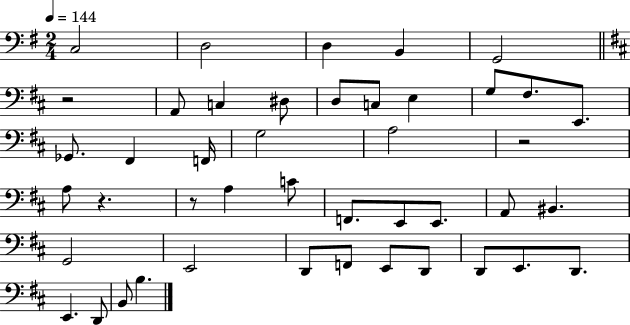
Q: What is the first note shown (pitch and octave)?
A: C3